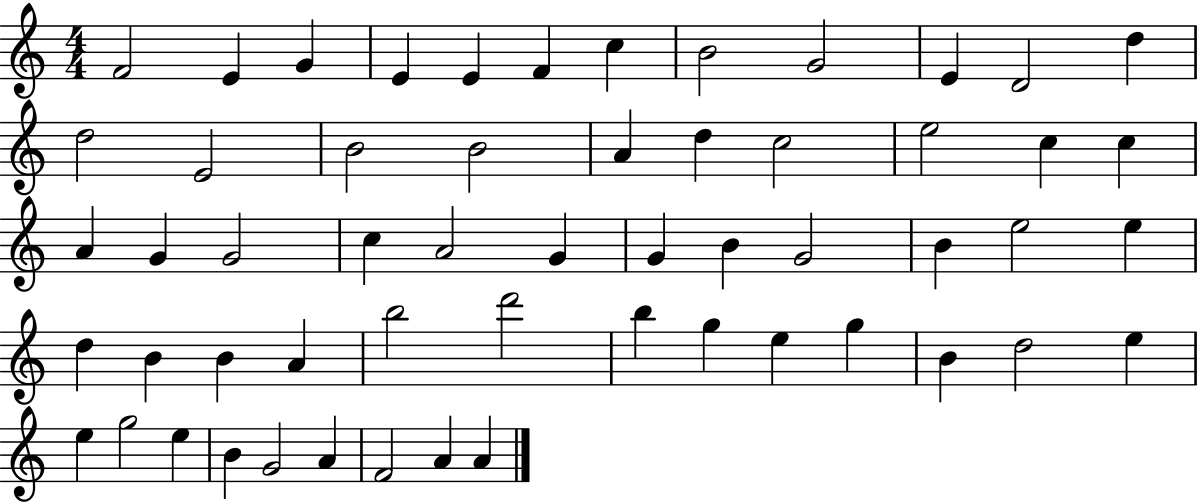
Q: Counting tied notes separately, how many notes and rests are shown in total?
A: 56